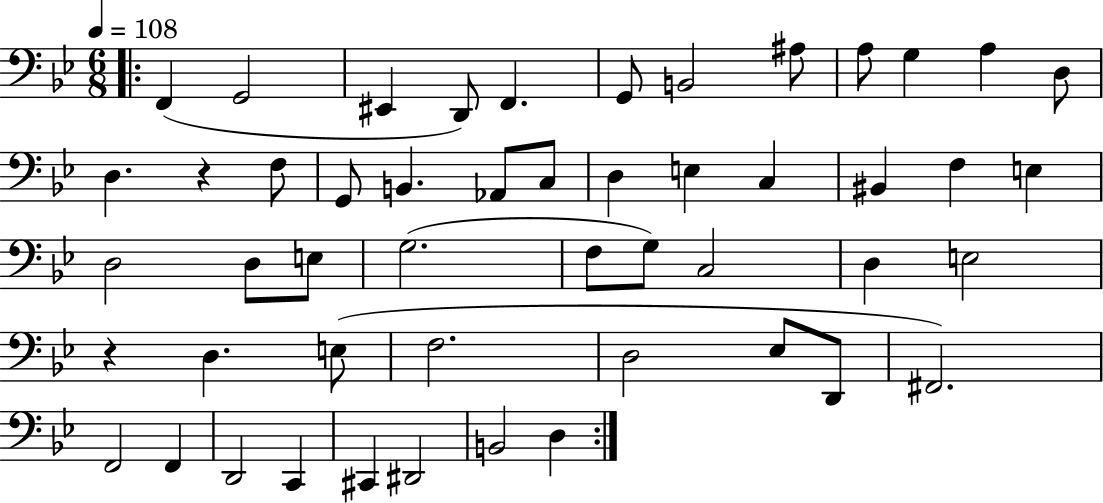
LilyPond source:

{
  \clef bass
  \numericTimeSignature
  \time 6/8
  \key bes \major
  \tempo 4 = 108
  \repeat volta 2 { \bar ".|:" f,4( g,2 | eis,4 d,8) f,4. | g,8 b,2 ais8 | a8 g4 a4 d8 | \break d4. r4 f8 | g,8 b,4. aes,8 c8 | d4 e4 c4 | bis,4 f4 e4 | \break d2 d8 e8 | g2.( | f8 g8) c2 | d4 e2 | \break r4 d4. e8( | f2. | d2 ees8 d,8 | fis,2.) | \break f,2 f,4 | d,2 c,4 | cis,4 dis,2 | b,2 d4 | \break }
}